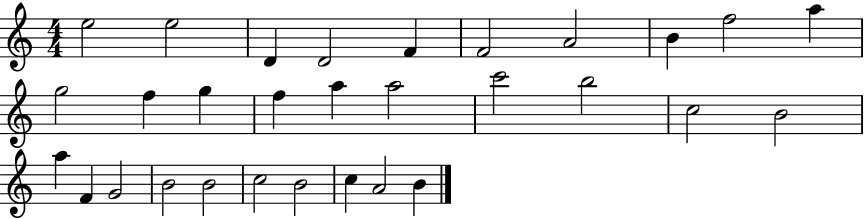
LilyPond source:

{
  \clef treble
  \numericTimeSignature
  \time 4/4
  \key c \major
  e''2 e''2 | d'4 d'2 f'4 | f'2 a'2 | b'4 f''2 a''4 | \break g''2 f''4 g''4 | f''4 a''4 a''2 | c'''2 b''2 | c''2 b'2 | \break a''4 f'4 g'2 | b'2 b'2 | c''2 b'2 | c''4 a'2 b'4 | \break \bar "|."
}